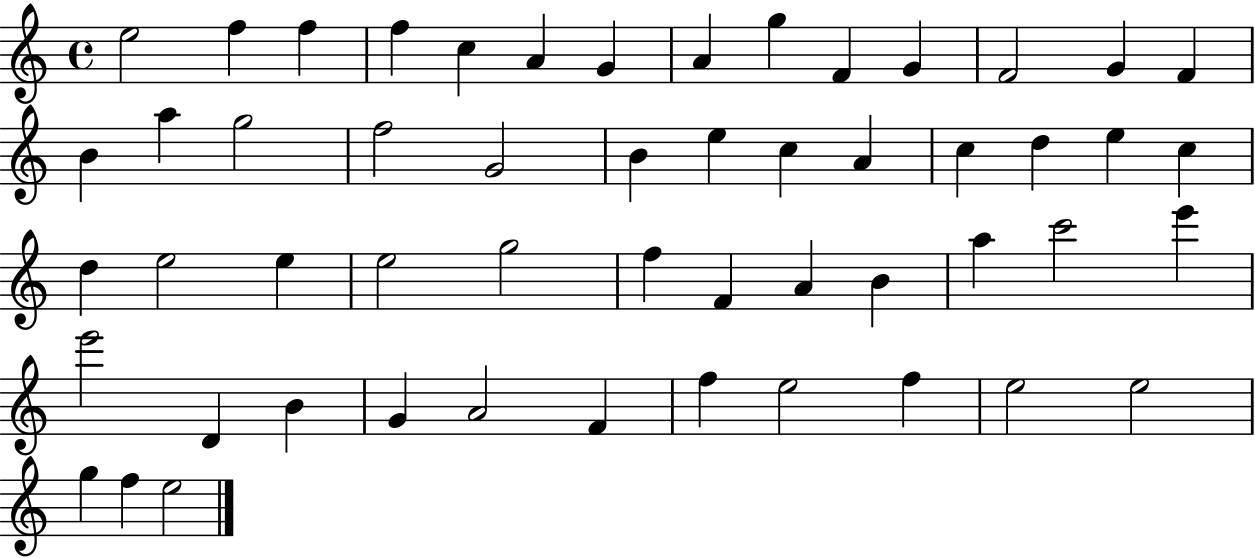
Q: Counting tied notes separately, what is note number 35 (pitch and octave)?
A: A4